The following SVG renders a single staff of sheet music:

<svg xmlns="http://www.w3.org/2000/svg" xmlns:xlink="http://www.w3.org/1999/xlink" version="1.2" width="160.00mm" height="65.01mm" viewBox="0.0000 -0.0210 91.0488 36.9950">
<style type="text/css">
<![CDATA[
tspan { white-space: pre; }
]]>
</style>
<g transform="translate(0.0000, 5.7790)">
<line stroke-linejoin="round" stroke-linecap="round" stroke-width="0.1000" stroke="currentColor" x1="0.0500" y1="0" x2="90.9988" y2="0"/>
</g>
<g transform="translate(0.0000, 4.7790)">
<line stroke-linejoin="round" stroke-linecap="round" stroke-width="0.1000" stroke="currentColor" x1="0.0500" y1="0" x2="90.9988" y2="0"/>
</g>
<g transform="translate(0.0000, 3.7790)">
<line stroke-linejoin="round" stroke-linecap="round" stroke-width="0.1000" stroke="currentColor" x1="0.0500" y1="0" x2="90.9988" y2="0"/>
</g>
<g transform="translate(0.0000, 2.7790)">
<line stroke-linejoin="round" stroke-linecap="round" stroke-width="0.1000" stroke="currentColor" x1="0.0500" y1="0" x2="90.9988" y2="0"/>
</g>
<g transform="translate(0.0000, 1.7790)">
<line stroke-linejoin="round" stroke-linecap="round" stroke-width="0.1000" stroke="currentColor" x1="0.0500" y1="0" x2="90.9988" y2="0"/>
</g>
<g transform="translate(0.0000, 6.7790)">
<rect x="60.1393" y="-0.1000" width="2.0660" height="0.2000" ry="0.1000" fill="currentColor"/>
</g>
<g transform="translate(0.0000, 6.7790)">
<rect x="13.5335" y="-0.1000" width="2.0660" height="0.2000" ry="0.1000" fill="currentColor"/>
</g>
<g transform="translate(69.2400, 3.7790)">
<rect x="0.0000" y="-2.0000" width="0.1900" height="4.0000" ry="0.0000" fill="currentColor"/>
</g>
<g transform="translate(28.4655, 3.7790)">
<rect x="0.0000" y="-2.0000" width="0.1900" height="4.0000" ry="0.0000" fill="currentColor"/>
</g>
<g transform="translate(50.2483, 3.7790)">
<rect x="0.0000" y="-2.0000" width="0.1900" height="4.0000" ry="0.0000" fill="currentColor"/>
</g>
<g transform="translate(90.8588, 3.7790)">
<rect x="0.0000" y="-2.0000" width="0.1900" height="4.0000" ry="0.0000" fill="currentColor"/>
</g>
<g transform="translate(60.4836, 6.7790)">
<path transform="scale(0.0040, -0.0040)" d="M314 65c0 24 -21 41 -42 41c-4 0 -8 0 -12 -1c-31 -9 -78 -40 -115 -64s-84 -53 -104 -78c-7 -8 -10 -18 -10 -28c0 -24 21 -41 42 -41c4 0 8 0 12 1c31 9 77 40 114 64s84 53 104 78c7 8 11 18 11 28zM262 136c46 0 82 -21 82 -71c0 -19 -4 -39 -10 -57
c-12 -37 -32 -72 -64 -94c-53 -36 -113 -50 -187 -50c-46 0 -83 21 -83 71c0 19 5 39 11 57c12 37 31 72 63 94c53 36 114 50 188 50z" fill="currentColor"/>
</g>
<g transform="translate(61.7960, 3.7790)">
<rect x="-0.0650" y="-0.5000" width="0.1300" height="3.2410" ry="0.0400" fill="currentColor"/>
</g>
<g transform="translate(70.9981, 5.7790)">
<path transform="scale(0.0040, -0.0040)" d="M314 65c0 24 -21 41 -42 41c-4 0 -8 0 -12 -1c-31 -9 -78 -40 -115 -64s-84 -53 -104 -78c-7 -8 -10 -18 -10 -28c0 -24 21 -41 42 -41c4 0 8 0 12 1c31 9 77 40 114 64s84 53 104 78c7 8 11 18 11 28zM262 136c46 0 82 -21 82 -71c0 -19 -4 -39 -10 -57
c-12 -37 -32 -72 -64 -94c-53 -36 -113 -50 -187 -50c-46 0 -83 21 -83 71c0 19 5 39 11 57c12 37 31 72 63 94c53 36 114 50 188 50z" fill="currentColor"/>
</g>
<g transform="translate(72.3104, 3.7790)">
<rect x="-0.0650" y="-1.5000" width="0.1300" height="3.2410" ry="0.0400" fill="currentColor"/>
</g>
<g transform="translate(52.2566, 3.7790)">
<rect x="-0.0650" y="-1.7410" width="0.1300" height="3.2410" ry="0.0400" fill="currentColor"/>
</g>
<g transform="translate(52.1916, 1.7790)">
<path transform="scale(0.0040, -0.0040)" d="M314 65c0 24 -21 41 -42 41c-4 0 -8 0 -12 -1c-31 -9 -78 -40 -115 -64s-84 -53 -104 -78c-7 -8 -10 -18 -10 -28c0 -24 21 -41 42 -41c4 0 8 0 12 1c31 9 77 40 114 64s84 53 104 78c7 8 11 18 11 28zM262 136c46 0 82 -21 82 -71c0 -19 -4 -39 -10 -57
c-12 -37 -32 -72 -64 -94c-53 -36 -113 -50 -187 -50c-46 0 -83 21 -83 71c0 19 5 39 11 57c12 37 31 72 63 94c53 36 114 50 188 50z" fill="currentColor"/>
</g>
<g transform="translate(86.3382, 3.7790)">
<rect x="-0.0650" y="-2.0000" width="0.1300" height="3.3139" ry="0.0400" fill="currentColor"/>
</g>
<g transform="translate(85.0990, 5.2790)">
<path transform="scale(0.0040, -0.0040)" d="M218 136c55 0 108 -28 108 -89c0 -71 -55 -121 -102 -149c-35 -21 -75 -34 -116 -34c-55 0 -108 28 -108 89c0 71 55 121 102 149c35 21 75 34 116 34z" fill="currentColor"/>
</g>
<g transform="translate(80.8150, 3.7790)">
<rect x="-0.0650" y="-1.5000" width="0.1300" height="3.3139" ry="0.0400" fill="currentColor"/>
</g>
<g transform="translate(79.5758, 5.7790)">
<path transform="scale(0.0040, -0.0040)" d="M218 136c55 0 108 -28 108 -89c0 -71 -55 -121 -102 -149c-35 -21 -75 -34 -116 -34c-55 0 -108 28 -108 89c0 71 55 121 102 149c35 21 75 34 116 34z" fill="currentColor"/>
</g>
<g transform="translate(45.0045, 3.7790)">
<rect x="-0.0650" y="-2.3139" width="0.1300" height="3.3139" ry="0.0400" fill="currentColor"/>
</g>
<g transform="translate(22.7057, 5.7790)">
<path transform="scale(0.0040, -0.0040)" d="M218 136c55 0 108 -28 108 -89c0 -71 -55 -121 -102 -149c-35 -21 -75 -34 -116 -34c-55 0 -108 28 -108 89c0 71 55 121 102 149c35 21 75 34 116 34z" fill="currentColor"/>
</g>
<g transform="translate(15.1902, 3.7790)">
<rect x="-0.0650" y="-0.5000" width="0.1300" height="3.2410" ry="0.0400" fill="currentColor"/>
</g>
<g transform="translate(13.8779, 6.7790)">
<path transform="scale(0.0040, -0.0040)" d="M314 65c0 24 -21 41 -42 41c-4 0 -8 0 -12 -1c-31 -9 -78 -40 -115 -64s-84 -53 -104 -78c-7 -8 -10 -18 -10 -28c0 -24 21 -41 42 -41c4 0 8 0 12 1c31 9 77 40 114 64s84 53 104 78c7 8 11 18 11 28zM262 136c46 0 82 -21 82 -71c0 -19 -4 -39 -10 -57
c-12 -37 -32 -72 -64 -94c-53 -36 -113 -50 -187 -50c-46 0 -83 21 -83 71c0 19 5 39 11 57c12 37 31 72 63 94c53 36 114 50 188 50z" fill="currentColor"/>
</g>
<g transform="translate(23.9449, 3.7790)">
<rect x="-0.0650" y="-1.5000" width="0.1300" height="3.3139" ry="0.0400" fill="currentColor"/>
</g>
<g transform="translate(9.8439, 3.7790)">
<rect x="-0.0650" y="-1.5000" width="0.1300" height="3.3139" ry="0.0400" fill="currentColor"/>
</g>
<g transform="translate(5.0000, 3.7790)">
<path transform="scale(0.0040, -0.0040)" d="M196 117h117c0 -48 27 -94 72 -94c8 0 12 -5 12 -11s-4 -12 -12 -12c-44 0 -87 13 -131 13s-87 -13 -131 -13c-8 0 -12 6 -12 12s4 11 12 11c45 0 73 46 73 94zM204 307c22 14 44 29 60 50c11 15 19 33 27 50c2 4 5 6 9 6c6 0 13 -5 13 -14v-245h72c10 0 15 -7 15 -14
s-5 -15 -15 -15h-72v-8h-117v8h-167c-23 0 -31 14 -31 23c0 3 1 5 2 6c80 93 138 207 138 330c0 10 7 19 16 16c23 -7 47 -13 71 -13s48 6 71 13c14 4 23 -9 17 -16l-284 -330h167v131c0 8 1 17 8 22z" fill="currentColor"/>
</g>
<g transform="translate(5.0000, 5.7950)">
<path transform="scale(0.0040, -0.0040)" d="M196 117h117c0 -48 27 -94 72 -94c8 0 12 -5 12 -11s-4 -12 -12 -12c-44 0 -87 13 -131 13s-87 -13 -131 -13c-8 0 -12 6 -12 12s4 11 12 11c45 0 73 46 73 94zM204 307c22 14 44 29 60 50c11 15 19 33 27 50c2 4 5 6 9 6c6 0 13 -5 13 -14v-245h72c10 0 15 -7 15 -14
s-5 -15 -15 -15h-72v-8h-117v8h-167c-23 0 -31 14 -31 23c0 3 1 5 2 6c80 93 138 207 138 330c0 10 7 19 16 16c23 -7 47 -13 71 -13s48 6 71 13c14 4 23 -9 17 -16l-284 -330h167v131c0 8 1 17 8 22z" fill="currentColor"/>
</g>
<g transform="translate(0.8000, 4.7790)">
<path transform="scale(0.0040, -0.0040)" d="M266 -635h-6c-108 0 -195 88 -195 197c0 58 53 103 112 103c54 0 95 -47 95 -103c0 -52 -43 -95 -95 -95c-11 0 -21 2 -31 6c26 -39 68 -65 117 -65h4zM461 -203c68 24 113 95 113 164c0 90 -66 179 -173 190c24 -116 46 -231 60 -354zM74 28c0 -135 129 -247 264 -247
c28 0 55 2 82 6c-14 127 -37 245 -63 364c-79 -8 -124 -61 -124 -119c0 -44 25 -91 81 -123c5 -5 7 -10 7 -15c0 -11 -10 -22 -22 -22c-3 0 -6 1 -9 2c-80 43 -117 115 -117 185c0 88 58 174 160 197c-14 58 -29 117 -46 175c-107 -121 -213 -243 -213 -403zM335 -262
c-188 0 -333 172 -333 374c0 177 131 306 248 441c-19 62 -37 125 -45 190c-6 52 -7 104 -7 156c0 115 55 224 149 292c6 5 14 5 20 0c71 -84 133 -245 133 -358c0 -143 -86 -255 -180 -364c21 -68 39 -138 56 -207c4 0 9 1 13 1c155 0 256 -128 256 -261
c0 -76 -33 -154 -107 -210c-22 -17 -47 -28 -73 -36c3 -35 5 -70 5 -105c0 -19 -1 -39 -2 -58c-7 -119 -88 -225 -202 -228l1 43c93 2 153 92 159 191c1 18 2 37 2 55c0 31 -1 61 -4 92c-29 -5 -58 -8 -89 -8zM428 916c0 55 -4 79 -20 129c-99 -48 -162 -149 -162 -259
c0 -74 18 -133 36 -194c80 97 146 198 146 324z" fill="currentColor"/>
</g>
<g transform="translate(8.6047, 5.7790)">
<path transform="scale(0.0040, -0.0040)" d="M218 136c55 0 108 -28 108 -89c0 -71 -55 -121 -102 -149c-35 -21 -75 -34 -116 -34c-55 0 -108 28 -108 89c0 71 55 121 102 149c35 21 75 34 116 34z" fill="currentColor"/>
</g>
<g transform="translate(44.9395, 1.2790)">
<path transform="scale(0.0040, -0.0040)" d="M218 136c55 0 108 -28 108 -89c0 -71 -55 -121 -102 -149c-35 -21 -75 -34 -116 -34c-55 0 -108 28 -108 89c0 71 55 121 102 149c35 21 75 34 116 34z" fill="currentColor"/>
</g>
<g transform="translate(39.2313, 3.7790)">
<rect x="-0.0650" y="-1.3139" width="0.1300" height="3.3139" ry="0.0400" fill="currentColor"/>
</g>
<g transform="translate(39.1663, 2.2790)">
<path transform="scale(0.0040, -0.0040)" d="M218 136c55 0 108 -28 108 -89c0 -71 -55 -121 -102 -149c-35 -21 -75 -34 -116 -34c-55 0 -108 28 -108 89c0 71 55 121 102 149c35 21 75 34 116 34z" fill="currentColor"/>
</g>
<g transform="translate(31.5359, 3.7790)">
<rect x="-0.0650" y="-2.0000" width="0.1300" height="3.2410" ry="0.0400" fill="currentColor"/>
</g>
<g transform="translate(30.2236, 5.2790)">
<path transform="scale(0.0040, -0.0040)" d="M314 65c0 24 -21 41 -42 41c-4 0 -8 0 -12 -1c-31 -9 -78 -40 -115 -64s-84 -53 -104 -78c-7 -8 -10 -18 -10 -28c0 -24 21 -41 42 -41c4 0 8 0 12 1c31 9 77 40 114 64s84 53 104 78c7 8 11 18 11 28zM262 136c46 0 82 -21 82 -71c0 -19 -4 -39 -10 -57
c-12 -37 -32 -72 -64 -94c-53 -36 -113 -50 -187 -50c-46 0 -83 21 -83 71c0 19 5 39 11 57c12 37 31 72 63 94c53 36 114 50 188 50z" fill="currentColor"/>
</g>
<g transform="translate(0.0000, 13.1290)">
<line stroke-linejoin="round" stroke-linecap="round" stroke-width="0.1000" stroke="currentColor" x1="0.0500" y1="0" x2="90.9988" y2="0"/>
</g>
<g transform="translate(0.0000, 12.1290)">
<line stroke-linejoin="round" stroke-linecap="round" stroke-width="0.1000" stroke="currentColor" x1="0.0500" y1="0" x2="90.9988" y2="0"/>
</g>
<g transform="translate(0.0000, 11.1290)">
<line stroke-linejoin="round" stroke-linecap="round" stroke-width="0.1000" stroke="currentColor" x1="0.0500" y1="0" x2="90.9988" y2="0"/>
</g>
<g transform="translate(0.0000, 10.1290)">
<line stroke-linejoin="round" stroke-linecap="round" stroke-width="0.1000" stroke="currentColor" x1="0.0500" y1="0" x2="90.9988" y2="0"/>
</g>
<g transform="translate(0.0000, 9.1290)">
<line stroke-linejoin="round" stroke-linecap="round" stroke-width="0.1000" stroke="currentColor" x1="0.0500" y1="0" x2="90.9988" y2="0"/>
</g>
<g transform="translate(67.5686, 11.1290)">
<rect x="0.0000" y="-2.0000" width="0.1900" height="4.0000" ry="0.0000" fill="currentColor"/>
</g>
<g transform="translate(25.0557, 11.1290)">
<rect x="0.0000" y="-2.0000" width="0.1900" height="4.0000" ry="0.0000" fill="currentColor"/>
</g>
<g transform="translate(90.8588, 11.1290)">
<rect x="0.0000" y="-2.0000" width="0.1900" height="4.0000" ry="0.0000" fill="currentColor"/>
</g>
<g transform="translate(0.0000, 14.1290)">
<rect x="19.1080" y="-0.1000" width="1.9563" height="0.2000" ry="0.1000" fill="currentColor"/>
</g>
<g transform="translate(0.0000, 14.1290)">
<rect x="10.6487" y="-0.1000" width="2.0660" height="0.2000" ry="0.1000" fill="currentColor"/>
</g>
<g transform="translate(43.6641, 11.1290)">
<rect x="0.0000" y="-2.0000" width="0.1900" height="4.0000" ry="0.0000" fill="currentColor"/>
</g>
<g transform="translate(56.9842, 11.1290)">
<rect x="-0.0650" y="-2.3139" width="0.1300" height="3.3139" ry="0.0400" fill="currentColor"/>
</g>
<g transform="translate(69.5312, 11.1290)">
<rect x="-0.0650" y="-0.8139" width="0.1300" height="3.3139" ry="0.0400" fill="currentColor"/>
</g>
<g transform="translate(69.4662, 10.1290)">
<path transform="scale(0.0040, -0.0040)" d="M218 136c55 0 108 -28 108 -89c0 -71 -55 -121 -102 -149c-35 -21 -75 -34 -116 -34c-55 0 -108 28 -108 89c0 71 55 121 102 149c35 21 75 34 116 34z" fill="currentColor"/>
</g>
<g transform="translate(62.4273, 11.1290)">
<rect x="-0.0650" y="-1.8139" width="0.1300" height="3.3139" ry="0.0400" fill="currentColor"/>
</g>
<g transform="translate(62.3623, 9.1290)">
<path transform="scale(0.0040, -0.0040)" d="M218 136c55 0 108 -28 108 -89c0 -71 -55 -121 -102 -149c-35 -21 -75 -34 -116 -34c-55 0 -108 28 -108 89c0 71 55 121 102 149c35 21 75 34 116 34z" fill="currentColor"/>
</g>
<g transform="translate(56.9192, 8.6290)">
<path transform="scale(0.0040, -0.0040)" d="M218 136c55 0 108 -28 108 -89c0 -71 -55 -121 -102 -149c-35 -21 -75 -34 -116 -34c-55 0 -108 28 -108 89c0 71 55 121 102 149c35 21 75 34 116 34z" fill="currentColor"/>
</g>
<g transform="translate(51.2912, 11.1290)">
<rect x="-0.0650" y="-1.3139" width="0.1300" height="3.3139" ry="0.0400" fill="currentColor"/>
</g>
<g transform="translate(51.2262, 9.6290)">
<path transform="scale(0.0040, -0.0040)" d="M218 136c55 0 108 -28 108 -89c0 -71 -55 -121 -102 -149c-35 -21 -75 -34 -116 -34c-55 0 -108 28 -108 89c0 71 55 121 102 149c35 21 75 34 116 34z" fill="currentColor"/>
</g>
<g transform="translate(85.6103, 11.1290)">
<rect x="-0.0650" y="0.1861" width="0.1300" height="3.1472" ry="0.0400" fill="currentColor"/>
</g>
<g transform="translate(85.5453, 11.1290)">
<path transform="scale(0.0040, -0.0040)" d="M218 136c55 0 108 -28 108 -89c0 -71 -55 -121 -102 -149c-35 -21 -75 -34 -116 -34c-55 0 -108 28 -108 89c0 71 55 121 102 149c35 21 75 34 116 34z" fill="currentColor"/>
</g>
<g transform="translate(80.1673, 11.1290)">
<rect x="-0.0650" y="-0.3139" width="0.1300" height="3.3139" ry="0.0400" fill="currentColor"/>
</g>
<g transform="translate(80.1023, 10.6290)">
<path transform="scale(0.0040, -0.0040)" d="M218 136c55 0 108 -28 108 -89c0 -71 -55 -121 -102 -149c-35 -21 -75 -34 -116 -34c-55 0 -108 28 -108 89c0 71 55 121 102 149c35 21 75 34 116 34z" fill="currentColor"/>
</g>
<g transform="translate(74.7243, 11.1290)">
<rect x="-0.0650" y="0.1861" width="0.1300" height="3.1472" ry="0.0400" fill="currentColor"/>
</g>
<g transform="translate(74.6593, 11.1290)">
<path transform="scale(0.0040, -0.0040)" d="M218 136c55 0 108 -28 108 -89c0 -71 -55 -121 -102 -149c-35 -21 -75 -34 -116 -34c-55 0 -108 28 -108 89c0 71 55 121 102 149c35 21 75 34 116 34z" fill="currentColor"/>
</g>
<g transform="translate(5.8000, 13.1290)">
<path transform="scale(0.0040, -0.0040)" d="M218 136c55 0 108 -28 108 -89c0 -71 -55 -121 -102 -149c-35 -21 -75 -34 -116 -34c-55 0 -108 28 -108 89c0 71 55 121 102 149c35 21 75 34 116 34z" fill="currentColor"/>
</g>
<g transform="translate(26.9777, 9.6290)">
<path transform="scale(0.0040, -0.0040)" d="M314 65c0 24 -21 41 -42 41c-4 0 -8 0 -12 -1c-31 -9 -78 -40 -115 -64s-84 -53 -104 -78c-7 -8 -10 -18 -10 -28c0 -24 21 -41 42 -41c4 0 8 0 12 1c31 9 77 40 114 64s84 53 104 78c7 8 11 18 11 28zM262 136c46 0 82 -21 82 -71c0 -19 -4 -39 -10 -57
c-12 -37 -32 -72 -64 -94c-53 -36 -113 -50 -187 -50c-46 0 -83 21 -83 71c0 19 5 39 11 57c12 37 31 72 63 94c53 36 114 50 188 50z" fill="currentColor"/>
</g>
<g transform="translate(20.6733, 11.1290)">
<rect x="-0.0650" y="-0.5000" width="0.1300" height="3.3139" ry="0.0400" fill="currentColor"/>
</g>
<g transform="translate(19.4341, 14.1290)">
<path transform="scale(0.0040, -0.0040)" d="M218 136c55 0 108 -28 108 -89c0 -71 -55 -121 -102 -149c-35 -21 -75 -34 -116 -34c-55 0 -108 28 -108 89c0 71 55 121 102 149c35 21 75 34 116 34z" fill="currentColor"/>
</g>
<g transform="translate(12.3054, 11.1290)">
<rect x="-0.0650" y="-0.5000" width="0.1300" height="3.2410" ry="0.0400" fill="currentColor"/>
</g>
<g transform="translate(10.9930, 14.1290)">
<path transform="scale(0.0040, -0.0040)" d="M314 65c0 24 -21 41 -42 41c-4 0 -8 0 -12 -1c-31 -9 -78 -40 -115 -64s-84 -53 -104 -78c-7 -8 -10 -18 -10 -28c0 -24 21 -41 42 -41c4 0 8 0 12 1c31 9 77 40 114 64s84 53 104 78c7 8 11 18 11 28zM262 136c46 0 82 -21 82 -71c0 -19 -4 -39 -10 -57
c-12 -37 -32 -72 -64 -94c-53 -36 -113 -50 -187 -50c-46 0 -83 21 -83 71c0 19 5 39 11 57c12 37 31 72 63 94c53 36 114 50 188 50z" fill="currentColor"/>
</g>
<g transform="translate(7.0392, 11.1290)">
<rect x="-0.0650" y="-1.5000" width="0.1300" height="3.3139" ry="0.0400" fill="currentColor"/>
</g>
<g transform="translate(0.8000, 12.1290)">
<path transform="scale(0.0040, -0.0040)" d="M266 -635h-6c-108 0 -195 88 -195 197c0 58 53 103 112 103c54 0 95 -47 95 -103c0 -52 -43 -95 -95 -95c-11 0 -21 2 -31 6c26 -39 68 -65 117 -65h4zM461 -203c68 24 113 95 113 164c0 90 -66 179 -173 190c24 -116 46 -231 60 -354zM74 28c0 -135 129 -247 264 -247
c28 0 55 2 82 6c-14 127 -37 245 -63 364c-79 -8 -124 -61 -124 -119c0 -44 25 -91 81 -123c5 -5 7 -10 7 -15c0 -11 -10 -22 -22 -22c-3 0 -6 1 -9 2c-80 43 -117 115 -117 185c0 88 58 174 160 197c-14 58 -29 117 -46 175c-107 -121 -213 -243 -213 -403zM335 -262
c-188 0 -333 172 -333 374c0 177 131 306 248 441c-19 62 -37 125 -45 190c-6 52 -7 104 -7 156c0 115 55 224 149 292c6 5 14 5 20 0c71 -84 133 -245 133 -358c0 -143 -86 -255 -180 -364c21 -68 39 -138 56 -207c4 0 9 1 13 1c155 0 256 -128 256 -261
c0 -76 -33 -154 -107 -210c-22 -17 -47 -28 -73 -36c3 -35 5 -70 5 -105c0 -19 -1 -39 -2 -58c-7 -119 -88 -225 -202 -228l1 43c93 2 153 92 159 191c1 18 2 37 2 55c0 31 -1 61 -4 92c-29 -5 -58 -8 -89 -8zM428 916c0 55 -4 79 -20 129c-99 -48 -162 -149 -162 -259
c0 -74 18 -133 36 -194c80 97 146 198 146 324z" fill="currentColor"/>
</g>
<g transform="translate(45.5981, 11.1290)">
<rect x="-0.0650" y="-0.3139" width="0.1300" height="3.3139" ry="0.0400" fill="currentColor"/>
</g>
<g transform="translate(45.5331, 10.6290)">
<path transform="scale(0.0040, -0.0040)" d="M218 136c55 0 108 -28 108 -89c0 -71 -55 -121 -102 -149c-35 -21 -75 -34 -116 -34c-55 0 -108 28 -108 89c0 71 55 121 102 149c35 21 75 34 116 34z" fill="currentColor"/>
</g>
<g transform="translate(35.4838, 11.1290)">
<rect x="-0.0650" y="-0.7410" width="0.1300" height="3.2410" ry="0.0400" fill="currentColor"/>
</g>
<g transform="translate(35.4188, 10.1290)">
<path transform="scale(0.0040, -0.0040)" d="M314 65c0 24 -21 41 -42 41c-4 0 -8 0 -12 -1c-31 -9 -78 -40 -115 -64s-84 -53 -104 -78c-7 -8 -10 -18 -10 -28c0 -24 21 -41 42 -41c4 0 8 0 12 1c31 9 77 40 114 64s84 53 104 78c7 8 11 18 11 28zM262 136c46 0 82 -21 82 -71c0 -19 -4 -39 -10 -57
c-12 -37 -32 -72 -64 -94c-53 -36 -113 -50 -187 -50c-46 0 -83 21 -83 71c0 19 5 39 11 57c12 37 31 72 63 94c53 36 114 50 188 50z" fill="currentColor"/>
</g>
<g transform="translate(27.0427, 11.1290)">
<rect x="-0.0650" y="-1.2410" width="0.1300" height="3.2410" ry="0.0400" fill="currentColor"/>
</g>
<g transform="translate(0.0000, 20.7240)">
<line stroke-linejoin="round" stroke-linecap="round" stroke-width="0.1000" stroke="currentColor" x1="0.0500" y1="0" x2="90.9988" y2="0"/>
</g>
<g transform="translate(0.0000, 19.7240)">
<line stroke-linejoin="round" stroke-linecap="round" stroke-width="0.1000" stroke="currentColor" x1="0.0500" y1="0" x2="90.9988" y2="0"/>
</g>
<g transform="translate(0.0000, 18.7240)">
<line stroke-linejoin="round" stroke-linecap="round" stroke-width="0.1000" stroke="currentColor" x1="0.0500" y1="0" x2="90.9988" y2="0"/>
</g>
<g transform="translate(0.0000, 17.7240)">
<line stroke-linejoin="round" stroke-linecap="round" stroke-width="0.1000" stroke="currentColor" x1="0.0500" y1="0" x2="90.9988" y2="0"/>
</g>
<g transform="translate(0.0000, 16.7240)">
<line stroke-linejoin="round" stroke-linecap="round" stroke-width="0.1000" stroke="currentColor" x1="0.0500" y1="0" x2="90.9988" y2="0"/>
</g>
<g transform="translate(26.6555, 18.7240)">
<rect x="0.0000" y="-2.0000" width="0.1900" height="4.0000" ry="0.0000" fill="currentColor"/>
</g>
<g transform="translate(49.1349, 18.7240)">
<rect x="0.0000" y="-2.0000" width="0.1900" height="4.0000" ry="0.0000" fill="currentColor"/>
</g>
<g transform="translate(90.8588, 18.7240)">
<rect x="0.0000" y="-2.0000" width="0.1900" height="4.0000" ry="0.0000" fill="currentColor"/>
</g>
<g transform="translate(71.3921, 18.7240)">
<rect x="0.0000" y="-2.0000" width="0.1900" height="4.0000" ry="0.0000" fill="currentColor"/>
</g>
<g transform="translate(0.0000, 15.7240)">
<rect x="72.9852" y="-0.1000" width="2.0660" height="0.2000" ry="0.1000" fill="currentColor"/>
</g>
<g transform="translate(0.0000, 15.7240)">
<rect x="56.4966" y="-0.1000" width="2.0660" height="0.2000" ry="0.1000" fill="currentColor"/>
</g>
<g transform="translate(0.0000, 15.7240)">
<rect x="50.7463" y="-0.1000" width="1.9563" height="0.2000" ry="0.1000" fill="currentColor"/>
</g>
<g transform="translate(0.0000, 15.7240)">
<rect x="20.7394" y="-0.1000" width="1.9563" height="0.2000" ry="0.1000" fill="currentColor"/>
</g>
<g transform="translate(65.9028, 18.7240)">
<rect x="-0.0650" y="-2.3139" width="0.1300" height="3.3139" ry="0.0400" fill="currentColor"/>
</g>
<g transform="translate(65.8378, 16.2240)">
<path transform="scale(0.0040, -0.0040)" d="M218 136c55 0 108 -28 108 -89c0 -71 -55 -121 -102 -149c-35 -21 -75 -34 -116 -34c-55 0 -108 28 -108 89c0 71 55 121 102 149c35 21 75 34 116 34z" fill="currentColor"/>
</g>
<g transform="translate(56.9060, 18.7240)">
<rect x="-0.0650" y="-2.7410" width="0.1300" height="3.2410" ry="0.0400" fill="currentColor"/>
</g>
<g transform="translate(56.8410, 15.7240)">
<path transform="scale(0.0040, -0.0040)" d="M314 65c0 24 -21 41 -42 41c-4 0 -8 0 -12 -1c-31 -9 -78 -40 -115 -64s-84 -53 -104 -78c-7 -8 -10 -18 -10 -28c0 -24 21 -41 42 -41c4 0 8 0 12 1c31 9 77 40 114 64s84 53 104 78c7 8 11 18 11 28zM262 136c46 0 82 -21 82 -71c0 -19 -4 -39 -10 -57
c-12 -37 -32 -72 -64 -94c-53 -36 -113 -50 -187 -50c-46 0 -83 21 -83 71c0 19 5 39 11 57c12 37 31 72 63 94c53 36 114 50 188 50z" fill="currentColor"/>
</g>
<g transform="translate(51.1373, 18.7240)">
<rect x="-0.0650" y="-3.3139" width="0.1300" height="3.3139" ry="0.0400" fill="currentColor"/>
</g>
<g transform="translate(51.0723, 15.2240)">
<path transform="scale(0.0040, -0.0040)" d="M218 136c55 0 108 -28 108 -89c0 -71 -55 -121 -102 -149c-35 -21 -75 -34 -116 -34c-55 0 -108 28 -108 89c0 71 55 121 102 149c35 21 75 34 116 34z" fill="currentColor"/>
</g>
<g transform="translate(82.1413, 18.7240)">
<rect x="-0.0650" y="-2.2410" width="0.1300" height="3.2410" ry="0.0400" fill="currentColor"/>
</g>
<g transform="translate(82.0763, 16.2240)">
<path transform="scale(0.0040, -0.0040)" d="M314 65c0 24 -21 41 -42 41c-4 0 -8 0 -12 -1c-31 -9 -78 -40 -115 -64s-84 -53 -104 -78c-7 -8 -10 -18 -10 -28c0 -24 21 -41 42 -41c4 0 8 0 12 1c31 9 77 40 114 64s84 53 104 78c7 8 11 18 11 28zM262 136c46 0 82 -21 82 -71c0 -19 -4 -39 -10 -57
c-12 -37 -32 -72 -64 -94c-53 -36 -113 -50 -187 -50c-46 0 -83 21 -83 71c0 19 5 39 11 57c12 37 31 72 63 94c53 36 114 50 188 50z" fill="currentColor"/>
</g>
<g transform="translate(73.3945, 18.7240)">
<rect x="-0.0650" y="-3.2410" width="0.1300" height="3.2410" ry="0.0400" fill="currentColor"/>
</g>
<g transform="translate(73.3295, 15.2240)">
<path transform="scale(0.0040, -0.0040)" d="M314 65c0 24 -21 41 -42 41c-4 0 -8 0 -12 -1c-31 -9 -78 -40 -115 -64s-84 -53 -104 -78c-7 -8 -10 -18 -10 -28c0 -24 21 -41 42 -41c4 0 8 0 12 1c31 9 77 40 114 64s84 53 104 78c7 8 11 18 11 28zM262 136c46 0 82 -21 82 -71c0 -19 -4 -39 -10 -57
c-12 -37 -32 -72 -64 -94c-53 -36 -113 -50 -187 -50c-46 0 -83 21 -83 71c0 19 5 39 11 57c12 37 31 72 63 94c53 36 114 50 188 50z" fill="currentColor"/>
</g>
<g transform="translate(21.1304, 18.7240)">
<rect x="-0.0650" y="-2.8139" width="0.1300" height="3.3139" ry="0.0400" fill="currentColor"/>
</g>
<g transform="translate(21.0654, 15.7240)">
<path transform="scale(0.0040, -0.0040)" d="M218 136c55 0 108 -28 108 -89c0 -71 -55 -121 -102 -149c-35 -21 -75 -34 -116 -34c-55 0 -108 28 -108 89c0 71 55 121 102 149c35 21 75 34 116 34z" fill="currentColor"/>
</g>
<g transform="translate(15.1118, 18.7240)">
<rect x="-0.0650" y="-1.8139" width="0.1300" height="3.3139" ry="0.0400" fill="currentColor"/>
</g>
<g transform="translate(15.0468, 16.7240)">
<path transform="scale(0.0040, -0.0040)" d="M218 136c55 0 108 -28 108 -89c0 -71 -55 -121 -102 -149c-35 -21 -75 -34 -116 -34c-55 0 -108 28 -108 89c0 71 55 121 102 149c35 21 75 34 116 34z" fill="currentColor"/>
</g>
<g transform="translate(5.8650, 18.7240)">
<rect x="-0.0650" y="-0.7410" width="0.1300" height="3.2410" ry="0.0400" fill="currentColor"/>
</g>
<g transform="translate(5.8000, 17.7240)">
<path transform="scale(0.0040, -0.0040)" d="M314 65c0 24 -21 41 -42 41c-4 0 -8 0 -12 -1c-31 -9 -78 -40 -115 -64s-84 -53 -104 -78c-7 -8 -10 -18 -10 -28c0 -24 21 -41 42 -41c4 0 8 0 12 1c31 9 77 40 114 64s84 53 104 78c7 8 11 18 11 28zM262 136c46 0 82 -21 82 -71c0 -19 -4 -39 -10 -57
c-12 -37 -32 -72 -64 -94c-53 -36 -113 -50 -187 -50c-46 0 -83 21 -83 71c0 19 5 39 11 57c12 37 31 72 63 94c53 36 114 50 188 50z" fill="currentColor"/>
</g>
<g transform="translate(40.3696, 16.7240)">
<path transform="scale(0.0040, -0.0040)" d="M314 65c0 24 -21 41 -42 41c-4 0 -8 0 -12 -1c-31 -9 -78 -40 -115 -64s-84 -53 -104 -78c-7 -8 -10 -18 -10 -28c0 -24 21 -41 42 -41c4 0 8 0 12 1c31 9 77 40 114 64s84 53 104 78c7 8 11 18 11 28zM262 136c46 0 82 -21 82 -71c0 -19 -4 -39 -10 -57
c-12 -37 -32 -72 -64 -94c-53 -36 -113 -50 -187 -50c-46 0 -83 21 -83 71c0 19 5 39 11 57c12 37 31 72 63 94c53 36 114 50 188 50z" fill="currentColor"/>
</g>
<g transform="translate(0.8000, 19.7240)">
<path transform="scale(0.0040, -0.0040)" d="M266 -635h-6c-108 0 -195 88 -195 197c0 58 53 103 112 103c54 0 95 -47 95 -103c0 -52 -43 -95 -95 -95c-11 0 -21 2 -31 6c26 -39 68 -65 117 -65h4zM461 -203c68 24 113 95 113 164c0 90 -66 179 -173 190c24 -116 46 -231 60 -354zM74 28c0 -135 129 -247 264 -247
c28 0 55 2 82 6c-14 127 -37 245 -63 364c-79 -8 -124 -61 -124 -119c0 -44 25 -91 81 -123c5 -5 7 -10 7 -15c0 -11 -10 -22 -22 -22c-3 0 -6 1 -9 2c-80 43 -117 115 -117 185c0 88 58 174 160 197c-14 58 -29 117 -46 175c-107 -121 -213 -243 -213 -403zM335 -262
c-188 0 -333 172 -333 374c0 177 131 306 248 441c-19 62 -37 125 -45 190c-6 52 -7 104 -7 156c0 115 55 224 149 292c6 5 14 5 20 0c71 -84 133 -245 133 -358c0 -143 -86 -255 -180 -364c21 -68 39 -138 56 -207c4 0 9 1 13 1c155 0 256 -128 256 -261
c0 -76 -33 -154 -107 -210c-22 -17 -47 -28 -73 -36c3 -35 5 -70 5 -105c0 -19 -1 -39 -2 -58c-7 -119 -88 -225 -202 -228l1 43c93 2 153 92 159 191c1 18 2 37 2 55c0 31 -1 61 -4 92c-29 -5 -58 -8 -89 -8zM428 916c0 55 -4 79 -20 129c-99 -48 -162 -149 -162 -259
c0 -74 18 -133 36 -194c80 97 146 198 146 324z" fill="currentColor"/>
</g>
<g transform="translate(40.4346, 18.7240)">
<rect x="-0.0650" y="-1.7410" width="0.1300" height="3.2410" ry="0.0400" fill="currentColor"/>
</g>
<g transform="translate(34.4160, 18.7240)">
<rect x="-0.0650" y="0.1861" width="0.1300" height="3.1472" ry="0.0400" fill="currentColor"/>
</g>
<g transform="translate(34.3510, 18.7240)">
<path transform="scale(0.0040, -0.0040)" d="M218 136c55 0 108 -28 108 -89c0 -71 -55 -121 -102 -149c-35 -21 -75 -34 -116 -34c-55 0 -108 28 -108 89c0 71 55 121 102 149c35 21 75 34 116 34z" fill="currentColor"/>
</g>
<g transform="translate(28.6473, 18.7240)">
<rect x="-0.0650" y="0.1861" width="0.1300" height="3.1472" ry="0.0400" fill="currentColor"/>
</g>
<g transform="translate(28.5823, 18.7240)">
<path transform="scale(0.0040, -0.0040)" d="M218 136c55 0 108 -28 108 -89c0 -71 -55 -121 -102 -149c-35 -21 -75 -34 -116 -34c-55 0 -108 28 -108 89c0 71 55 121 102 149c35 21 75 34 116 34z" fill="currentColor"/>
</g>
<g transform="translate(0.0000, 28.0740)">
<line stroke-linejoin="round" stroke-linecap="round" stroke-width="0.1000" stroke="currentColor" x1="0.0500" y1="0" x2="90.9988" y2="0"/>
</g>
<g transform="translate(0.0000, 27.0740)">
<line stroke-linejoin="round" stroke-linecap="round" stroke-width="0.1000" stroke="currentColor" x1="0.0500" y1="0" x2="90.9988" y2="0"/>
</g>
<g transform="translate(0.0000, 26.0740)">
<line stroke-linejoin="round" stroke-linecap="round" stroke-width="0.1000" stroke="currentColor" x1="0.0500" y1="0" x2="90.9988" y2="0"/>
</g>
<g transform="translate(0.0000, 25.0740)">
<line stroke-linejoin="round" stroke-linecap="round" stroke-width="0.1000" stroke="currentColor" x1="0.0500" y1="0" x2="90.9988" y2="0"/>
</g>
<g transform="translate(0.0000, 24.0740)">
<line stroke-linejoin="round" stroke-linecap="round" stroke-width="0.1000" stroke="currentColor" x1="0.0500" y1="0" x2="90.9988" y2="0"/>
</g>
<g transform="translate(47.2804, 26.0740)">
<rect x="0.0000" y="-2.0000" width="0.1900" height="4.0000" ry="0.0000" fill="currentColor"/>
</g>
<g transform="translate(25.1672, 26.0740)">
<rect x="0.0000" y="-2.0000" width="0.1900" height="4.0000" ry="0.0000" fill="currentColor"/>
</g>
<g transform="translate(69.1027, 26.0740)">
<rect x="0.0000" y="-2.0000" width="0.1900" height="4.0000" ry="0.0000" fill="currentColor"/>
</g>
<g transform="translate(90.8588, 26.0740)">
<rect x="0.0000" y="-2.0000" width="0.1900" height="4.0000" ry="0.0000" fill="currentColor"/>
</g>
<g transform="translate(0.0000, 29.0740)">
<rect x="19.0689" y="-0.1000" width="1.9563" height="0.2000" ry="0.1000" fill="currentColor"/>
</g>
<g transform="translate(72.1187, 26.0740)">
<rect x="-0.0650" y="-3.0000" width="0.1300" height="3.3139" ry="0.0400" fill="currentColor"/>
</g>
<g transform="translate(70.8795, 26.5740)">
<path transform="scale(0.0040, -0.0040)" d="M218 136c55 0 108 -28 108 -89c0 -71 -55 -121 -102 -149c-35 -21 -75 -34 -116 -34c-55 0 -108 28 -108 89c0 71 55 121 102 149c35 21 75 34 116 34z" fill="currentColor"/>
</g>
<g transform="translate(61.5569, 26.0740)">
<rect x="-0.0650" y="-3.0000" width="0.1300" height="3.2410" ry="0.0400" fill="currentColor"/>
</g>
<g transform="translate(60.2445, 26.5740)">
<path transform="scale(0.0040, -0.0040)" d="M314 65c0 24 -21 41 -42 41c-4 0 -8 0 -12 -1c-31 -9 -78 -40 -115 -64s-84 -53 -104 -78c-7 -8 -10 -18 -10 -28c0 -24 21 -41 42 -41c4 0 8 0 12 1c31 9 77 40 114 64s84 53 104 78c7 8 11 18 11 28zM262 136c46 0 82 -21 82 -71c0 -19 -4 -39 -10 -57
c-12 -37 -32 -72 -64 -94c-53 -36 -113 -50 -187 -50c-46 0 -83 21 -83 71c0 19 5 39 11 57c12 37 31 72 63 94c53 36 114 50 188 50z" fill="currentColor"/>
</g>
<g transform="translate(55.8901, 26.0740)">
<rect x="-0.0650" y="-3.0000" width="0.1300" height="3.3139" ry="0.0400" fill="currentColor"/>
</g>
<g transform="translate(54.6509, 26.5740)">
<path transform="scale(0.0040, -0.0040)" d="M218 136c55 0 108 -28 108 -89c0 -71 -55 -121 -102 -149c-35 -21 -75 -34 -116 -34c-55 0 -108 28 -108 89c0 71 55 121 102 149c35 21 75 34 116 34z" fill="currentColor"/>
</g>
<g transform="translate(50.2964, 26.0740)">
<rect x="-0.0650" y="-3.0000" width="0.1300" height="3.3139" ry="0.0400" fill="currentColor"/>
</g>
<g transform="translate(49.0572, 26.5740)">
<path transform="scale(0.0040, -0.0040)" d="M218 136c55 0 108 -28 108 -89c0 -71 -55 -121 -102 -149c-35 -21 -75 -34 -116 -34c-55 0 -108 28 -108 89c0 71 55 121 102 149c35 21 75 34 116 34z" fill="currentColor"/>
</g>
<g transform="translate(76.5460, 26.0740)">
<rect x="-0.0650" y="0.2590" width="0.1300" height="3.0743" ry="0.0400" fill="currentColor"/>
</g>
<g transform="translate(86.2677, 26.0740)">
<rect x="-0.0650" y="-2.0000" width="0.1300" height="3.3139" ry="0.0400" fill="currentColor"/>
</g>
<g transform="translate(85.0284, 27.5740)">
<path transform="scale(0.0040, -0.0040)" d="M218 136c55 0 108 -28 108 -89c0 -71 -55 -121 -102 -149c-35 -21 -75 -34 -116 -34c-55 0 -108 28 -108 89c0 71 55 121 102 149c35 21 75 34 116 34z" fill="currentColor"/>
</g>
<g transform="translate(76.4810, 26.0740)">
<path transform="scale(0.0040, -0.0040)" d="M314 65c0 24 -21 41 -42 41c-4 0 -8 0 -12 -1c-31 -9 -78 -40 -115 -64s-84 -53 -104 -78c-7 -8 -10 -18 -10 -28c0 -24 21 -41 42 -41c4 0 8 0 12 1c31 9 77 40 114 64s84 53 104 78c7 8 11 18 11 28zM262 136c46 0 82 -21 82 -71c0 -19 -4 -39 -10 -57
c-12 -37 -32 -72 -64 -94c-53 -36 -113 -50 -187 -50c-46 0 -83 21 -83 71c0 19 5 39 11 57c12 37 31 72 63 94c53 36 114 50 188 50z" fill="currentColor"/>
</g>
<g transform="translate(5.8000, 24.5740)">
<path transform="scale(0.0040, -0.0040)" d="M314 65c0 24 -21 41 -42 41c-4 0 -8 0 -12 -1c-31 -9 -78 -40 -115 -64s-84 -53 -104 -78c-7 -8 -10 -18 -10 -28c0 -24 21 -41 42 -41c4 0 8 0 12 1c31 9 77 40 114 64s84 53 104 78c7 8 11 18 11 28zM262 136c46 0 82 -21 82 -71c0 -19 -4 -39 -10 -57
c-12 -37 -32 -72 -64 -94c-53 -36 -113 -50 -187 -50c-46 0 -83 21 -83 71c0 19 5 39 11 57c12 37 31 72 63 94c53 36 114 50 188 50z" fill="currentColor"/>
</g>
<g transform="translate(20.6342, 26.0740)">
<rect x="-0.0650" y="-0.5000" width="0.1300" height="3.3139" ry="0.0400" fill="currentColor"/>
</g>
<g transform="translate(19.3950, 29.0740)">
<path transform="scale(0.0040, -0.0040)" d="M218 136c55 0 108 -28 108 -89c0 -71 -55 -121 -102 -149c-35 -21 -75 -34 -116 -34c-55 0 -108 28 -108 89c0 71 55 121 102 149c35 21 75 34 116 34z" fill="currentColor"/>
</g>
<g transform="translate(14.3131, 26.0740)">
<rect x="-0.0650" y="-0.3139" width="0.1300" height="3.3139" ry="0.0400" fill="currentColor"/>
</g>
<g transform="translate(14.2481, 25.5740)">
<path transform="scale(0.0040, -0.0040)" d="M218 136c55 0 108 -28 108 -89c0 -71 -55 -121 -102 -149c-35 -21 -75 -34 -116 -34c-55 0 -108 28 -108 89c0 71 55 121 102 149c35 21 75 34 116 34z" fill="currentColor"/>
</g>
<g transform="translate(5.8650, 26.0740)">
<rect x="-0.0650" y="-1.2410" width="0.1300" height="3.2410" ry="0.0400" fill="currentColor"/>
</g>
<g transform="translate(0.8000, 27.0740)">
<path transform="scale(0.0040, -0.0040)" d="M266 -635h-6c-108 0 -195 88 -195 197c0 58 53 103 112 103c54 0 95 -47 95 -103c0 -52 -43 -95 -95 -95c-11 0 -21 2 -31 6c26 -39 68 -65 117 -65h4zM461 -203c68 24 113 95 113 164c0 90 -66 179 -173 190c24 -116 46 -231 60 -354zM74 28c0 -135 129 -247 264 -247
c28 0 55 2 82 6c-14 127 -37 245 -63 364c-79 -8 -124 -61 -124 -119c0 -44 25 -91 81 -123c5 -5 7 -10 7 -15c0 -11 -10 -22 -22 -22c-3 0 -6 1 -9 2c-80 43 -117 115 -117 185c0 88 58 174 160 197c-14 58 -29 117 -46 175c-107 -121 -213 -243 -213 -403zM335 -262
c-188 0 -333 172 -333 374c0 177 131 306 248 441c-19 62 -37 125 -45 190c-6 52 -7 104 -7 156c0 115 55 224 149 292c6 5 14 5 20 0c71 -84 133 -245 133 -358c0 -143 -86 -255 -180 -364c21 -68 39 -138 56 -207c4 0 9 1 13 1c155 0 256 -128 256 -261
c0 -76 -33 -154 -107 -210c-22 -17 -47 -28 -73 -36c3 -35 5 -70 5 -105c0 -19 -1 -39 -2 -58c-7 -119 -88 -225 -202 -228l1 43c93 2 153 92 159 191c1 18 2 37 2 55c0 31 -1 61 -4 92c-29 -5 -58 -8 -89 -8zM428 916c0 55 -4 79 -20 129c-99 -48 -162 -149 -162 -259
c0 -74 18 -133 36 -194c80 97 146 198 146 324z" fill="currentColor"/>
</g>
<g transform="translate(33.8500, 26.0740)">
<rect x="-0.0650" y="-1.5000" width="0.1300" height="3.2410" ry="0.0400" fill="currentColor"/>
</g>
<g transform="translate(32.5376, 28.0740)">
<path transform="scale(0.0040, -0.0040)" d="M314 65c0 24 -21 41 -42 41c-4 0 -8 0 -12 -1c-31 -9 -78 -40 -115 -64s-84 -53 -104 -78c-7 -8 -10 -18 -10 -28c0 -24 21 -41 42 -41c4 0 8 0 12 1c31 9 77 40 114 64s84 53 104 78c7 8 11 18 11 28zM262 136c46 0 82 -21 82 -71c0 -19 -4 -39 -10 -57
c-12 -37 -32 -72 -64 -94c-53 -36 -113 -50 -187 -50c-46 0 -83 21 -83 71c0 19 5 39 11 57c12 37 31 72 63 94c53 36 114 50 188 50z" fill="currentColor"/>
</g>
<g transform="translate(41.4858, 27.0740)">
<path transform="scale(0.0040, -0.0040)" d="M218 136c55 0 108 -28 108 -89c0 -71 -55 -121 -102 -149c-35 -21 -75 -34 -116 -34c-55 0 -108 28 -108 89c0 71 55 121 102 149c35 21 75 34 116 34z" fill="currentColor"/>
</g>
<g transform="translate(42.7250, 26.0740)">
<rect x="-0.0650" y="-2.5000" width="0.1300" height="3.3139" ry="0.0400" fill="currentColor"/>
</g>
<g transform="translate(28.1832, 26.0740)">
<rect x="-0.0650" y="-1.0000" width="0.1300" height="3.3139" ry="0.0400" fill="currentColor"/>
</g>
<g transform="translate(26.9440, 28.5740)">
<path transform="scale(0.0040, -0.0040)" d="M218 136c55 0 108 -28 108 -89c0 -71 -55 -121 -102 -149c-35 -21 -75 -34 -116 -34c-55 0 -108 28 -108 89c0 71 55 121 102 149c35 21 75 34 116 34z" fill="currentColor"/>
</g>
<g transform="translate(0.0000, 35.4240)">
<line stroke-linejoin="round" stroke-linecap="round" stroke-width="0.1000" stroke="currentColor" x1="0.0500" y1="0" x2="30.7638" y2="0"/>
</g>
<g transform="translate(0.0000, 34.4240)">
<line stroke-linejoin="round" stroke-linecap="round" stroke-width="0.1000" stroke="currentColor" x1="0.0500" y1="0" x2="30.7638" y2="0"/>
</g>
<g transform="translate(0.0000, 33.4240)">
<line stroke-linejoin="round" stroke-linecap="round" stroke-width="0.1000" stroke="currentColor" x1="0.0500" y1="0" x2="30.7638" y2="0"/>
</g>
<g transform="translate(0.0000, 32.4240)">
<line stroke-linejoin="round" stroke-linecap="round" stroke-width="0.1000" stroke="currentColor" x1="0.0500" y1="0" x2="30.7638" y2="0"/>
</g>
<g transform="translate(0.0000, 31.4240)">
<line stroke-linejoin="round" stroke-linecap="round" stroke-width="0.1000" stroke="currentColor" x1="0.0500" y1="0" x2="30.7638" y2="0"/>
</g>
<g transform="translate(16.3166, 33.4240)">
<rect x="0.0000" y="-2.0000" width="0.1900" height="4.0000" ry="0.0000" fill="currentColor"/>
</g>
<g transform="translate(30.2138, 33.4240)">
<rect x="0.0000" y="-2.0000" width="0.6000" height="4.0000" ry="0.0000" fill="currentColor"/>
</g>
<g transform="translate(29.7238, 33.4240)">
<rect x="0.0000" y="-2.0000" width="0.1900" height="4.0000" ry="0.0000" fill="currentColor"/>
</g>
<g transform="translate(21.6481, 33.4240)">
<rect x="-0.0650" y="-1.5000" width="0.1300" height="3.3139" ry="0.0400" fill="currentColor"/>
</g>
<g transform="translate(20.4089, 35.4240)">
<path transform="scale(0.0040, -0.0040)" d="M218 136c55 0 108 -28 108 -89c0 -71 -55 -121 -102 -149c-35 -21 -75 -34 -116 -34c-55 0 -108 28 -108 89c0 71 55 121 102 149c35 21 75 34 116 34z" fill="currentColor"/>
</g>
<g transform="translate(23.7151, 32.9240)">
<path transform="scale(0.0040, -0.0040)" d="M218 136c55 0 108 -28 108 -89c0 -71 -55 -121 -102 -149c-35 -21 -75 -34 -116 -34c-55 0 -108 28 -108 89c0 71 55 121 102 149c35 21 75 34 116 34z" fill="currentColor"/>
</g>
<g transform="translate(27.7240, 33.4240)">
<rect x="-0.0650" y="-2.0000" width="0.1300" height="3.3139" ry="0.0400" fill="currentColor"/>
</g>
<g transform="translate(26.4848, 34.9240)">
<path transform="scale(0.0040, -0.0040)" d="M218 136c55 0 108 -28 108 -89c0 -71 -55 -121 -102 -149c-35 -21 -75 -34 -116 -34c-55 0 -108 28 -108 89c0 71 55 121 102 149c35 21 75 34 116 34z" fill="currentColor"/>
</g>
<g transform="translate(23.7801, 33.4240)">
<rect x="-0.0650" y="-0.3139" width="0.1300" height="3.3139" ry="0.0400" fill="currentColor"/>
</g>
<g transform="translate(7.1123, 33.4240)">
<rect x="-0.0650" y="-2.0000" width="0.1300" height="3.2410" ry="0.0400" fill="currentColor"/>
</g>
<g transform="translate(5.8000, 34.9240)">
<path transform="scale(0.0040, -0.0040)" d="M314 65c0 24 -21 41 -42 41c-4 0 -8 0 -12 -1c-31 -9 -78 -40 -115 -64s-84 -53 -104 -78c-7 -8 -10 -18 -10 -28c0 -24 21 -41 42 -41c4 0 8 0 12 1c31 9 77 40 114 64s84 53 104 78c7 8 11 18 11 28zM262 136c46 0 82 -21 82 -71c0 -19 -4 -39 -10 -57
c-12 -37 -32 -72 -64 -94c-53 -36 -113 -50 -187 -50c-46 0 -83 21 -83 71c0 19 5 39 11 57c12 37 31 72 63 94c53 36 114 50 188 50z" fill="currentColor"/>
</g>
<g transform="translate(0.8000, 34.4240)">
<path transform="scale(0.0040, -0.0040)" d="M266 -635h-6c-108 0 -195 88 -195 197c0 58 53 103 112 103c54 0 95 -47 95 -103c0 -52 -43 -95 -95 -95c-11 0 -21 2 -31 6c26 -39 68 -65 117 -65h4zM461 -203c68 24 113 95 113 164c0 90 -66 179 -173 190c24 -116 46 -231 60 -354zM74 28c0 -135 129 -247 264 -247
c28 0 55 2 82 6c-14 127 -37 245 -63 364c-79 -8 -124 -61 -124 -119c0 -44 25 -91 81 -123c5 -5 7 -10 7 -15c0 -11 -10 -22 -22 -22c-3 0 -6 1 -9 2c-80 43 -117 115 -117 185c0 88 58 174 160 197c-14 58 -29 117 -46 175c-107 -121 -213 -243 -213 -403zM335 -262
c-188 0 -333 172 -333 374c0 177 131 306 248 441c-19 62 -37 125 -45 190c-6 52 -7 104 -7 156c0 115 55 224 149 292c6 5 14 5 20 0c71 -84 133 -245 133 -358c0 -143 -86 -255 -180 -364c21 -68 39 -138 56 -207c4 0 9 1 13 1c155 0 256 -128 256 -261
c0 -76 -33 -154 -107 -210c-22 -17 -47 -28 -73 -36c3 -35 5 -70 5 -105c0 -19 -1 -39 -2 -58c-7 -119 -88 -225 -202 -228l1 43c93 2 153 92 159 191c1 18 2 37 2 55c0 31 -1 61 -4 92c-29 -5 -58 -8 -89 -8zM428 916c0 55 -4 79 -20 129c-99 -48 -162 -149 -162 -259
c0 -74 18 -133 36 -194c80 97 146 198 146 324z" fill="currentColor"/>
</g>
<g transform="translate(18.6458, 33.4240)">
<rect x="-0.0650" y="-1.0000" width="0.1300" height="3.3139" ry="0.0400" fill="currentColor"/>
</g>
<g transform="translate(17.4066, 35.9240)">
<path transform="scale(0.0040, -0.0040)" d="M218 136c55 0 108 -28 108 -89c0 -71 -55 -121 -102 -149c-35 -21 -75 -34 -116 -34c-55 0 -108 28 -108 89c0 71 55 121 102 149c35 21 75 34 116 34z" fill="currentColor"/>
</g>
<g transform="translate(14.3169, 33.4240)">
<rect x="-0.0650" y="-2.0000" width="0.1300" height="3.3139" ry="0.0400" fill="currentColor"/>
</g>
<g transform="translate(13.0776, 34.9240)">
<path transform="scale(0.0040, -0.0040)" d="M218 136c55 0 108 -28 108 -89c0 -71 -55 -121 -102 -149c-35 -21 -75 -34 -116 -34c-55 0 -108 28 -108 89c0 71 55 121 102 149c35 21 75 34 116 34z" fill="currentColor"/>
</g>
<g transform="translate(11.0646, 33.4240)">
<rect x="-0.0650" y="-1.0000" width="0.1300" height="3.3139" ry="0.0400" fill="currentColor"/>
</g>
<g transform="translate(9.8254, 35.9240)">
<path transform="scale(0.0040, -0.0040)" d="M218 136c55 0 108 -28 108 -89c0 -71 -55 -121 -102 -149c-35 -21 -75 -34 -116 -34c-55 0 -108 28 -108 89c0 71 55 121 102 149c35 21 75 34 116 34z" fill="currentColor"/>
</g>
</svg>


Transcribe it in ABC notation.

X:1
T:
M:4/4
L:1/8
K:C
E2 C4 E2 | F4 e2 g2 | f4 C4 | E4 E2 F2 |
E2 C4 C2 | e4 d4 | c2 e2 g2 f2 | d2 B2 c2 B2 |
d4 f2 a2 | B2 B2 f4 | b2 a4 g2 | b4 g4 |
e4 c2 C2 | D2 E4 G2 | A2 A2 A4 | A2 B4 F2 |
F4 D2 F2 | D2 E2 c2 F2 |]